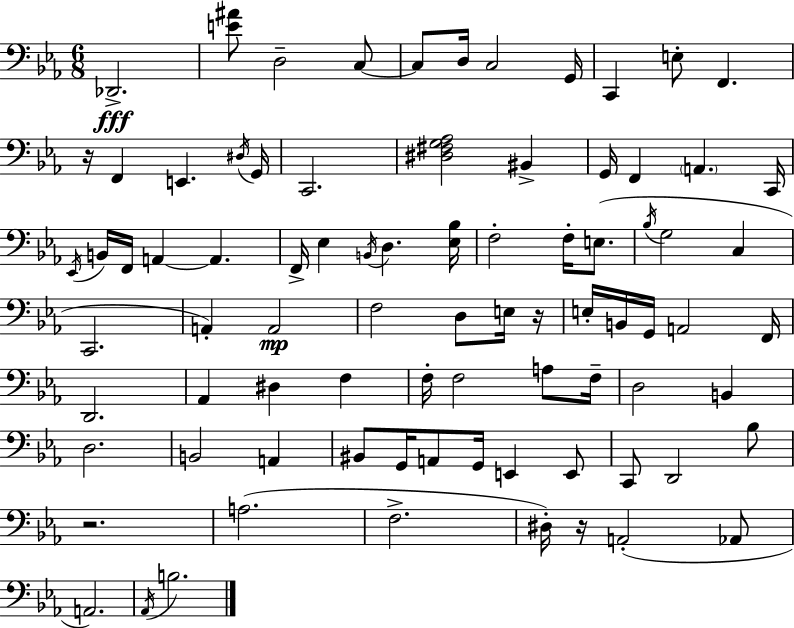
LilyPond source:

{
  \clef bass
  \numericTimeSignature
  \time 6/8
  \key ees \major
  des,2.->\fff | <e' ais'>8 d2-- c8~ | c8 d16 c2 g,16 | c,4 e8-. f,4. | \break r16 f,4 e,4. \acciaccatura { dis16 } g,16 | c,2. | <dis fis g aes>2 bis,4-> | g,16 f,4 \parenthesize a,4. c,16 | \break \acciaccatura { ees,16 } b,16 f,16 a,4~ a,4. | f,16-> ees4 \acciaccatura { b,16 } d4. <ees bes>16 | f2-. f16-. e8.( | \acciaccatura { bes16 } g2 c4 | \break c,2. | a,4-.) a,2\mp | f2 d8 e16 r16 | e16-. b,16 g,16 a,2 f,16 | \break d,2. | aes,4 dis4 f4 | f16-. f2 a8 f16-- | d2 b,4 | \break d2. | b,2 a,4 | bis,8 g,16 a,8 g,16 e,4 e,8 | c,8 d,2 bes8 | \break r2. | a2.( | f2.-> | dis16-.) r16 a,2-.( aes,8 | \break a,2.) | \acciaccatura { aes,16 } b2. | \bar "|."
}